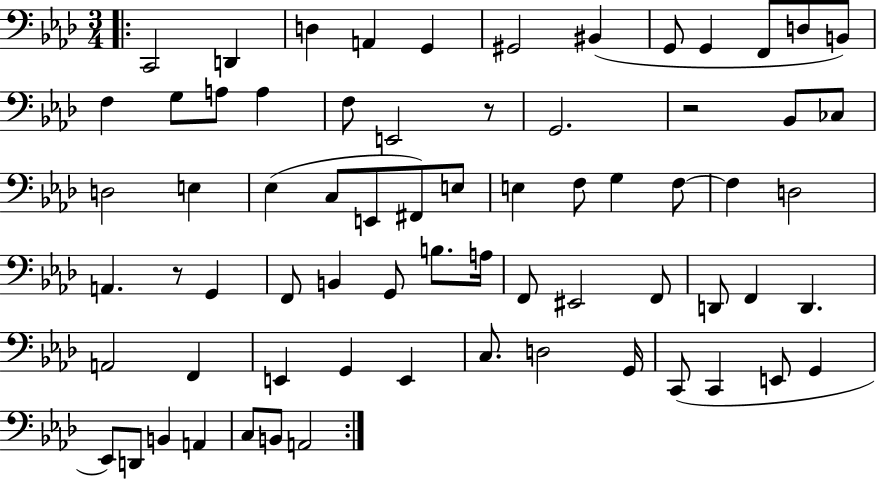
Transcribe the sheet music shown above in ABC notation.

X:1
T:
M:3/4
L:1/8
K:Ab clef=bass
|: C,,4 =D,,2 | =D,2 =A,,2 G,,2 | ^G,,4 (^B,,2 | G,, G,,2 F,, =D, =B,,) |
F,2 G, =A, =A,2 | F, =E,,4 z | G,,6 | z4 B,, _C, |
=D,4 =E,2 | (E,2 C, =E,, ^F,,) =E, | =E,2 F, G,2 F,- | F,2 =D,4 |
=A,,3 z G,,2 | F,, =B,,2 G,, =B,3/2 =A,/2 | F,, ^E,,4 F,, | =D,, F,,2 =D,,3 |
=A,,4 F,,2 | =E,,2 G,,2 =E,,2 | C,3/2 =D,4 G,,/2 | (C,, C,,2 =E,, G,,2 |
E,,) =D,, =B,,2 =A,,2 | C, =B,, =A,,4 :|